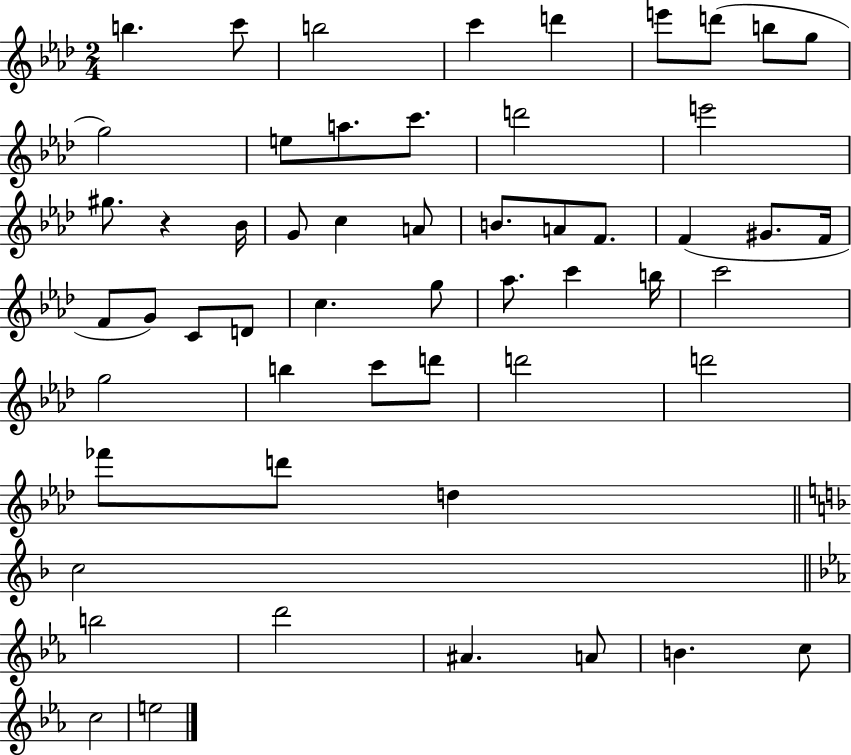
X:1
T:
M:2/4
L:1/8
K:Ab
=b3 c' | =b4 | c'2 =d'2 | =e' (=d' =b g |
g4) | =e =a3/2 c'3/2 | =d'4 | =e'4 |
^g3/2 z2 B/2 | G c2 =A | =B3/2 =A F3/2 | (F2 ^G3/2 F/2 |
F G) C =D | c3 g | a3/2 c'2 =b/2 | c'4 |
g4 | =b2 c' =d' | =d'4 | =d'4 |
_f' =d' =d2 ||
K:F
c4 ||
K:Eb
=b4 | d'4 | ^A3 =A | =B3 c |
c4 | =e4 |]